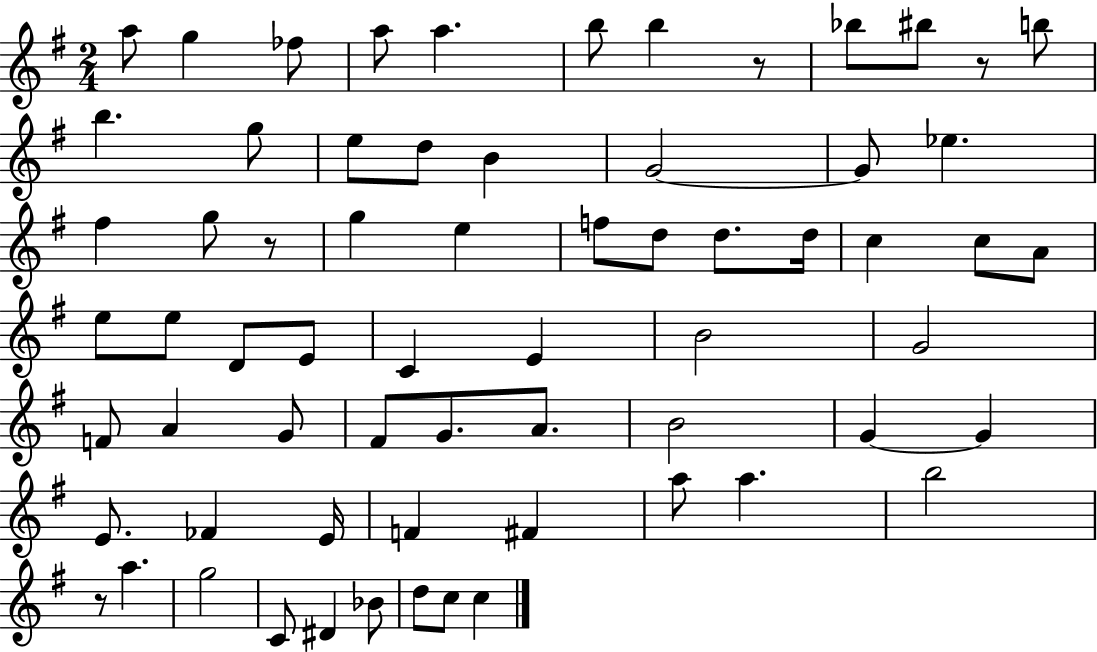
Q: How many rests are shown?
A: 4